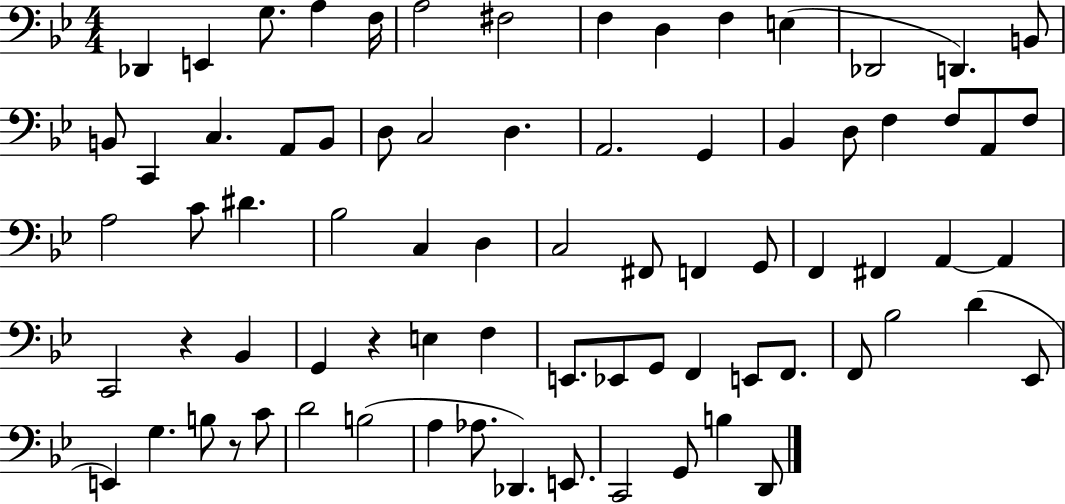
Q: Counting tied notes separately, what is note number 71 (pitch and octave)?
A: G2